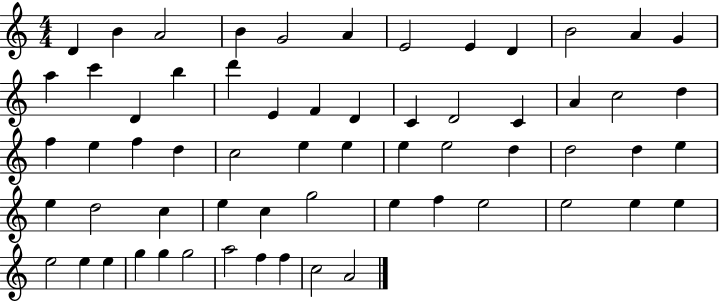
D4/q B4/q A4/h B4/q G4/h A4/q E4/h E4/q D4/q B4/h A4/q G4/q A5/q C6/q D4/q B5/q D6/q E4/q F4/q D4/q C4/q D4/h C4/q A4/q C5/h D5/q F5/q E5/q F5/q D5/q C5/h E5/q E5/q E5/q E5/h D5/q D5/h D5/q E5/q E5/q D5/h C5/q E5/q C5/q G5/h E5/q F5/q E5/h E5/h E5/q E5/q E5/h E5/q E5/q G5/q G5/q G5/h A5/h F5/q F5/q C5/h A4/h